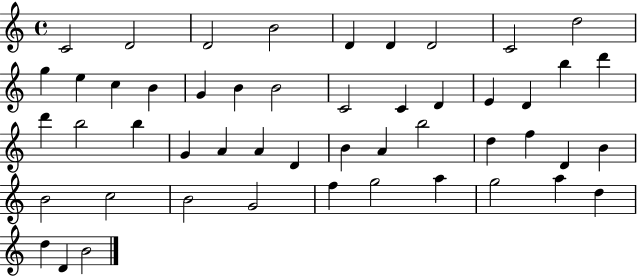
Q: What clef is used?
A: treble